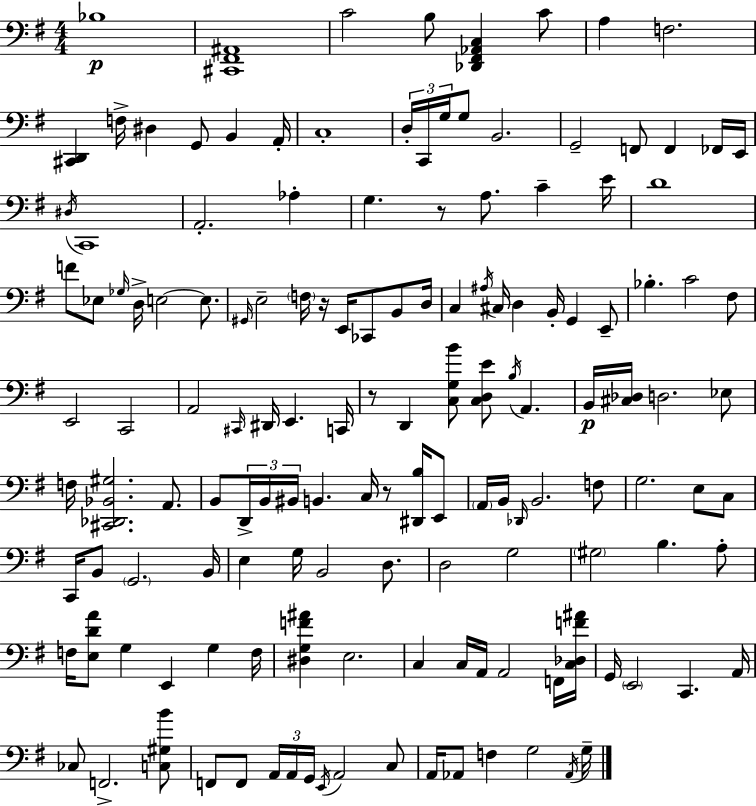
X:1
T:
M:4/4
L:1/8
K:G clef=bass
!p!_B,8 | [^C,,F,,^A,,]8 | C4 B, [_D,,F,,_A,,C,]2 C | A,2 =F,6 |
[^C,,D,,]2 !accent!=F,/2 ^D,2 G,, B,,2 .A,,/2 | .C,8 | (3.D,/2 C,,/2 G,/2 G, B,,6 | !tenuto!G,,4 =F,, =F,,2 _F,,/2 E,,/2 |
{/^D,/2} C,,8 | .A,,6 ._A,2 | G,3 z A,3/2 !tenuto!C2 E/2 | D8 |
=F _E, {_G,/2} !accent!D,/2 =E,4- =E,3/2 | {^G,,/2} !tenuto!E,4 =F,/2 z/2 E,,/2 _C,, B,, D,/2 | C,2 {/^A,/2} ^C,/2 D,2 .B,,/2 G,,2 !tenuto!E,, | ._B,3 C4 F, |
E,,4 C,,4 | A,,4 {^C,,/2} ^D,,/2 E,,3 =C,,/2 | z D,,2 [C,G,B] [C,D,E] {/B,/2} A,,3 | !p!B,,/2 [^C,_D,]/2 =D,6 _E, |
=F,/2 [^C,,_D,,_B,,^G,]6 A,,3/2 | B,, (3!accent!D,,/2 B,,/2 ^B,,/2 =B,,3 C,/2 z [^D,,=B,]/2 E,, | A,,/2 B,,/2 {_D,,/2} B,,6 =F, | G,6 E, C, |
C,,/2 B,, G,,6 B,,/2 | E,2 G,/2 B,,4 D,3/2 | D,4 G,4 | ^G,4 B,3 .A, |
=F,/2 [E,DA] G,2 E,,2 G,2 =F,/2 | [^D,G,=F^A]2 E,6 | C,2 C,/2 A,,/2 A,,4 =F,,/2 [C,_D,=F^A]/2 | G,,/2 E,,4 C,,3 A,,/2 |
_C, !accent!=F,,6 [=C,^G,B] | =F,, =F,, (3A,,/2 A,,/2 G,,/2 {/E,,/2} A,,4 C, | A,,/2 _A,, =F,2 G,4 {/_A,,/2} !tenuto!G,/2 |]